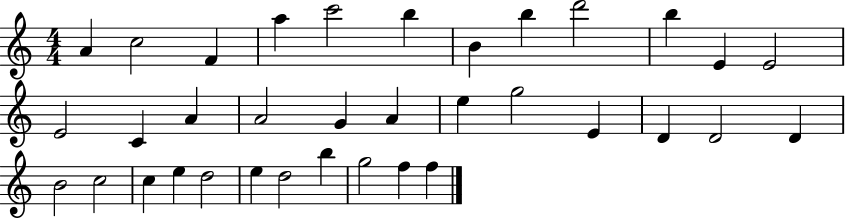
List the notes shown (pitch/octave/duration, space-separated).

A4/q C5/h F4/q A5/q C6/h B5/q B4/q B5/q D6/h B5/q E4/q E4/h E4/h C4/q A4/q A4/h G4/q A4/q E5/q G5/h E4/q D4/q D4/h D4/q B4/h C5/h C5/q E5/q D5/h E5/q D5/h B5/q G5/h F5/q F5/q